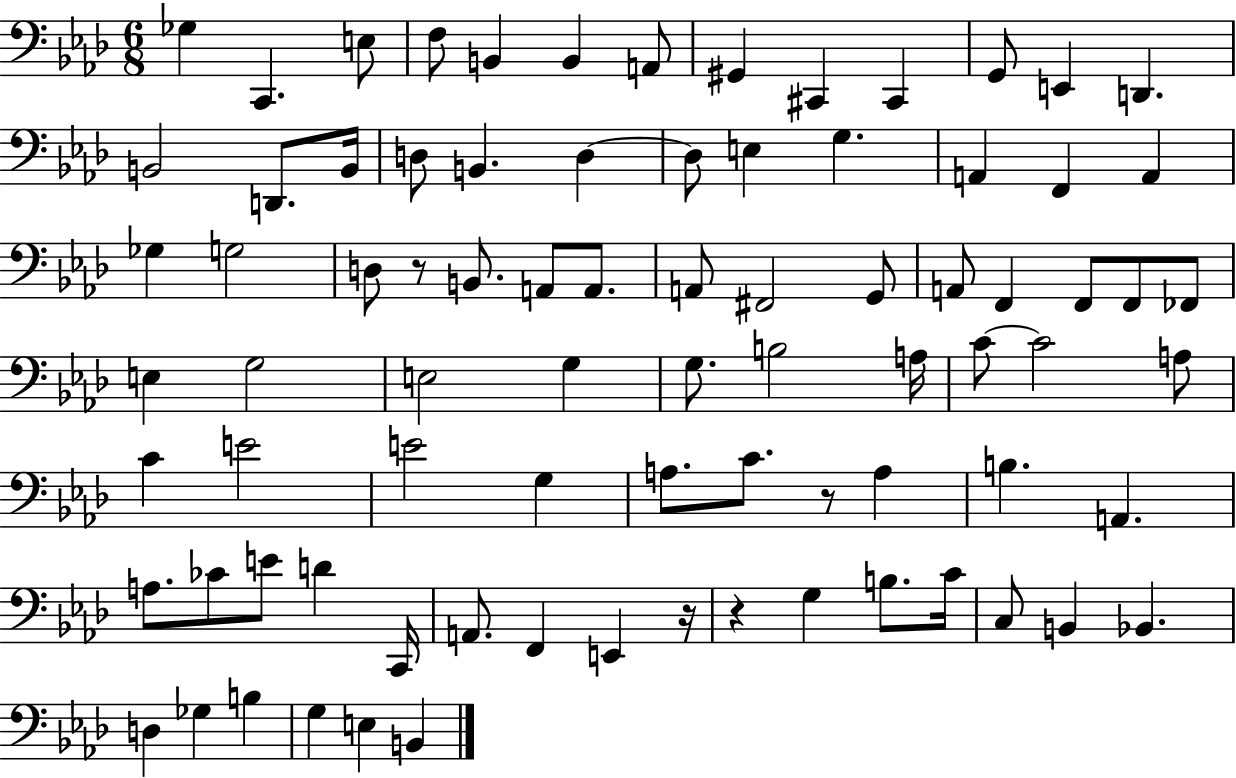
Gb3/q C2/q. E3/e F3/e B2/q B2/q A2/e G#2/q C#2/q C#2/q G2/e E2/q D2/q. B2/h D2/e. B2/s D3/e B2/q. D3/q D3/e E3/q G3/q. A2/q F2/q A2/q Gb3/q G3/h D3/e R/e B2/e. A2/e A2/e. A2/e F#2/h G2/e A2/e F2/q F2/e F2/e Fb2/e E3/q G3/h E3/h G3/q G3/e. B3/h A3/s C4/e C4/h A3/e C4/q E4/h E4/h G3/q A3/e. C4/e. R/e A3/q B3/q. A2/q. A3/e. Cb4/e E4/e D4/q C2/s A2/e. F2/q E2/q R/s R/q G3/q B3/e. C4/s C3/e B2/q Bb2/q. D3/q Gb3/q B3/q G3/q E3/q B2/q